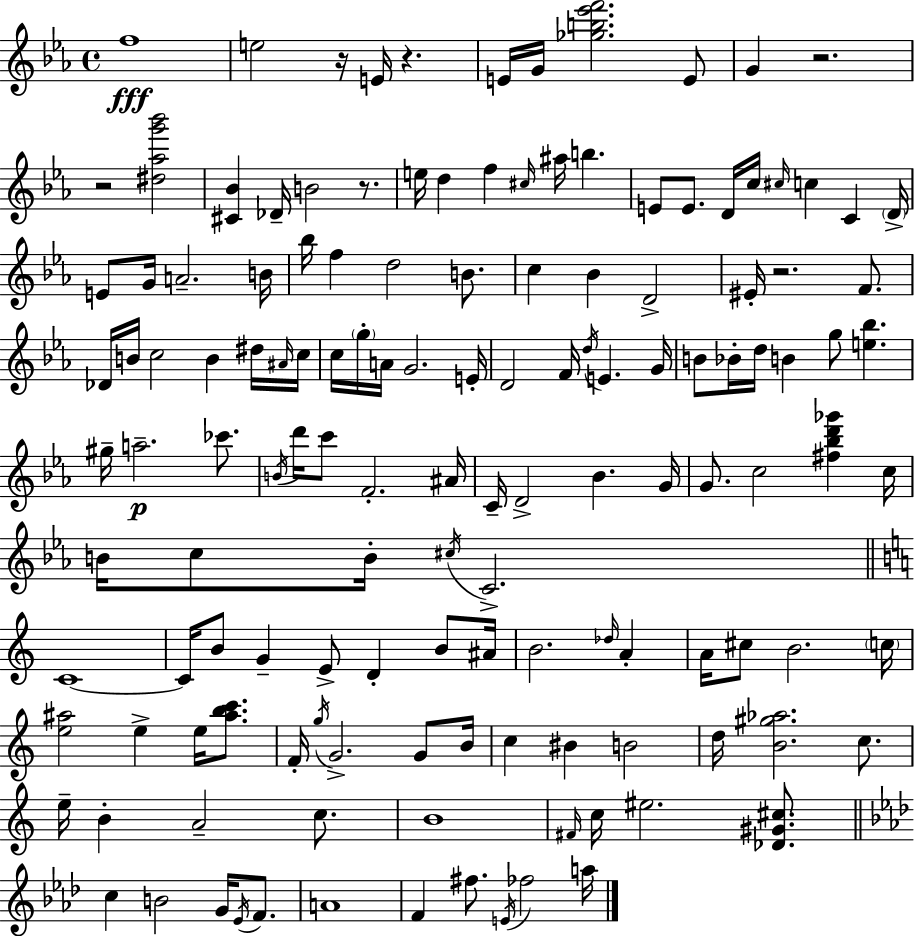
F5/w E5/h R/s E4/s R/q. E4/s G4/s [Gb5,B5,Eb6,F6]/h. E4/e G4/q R/h. R/h [D#5,Ab5,G6,Bb6]/h [C#4,Bb4]/q Db4/s B4/h R/e. E5/s D5/q F5/q {C#5/s} A#5/s B5/q. E4/e E4/e. D4/s C5/s {C#5/s} C5/q C4/q D4/s E4/e G4/s A4/h. B4/s Bb5/s F5/q D5/h B4/e. C5/q Bb4/q D4/h E#4/s R/h. F4/e. Db4/s B4/s C5/h B4/q D#5/s {A#4/s} C5/s C5/s G5/s A4/s G4/h. E4/s D4/h F4/s {D5/s} E4/q. G4/s B4/e Bb4/s D5/s B4/q G5/e [E5,Bb5]/q. G#5/s A5/h. Cb6/e. {B4/s} D6/s C6/e F4/h. A#4/s C4/s D4/h Bb4/q. G4/s G4/e. C5/h [F#5,Bb5,D6,Gb6]/q C5/s B4/s C5/e B4/s {C#5/s} C4/h. C4/w C4/s B4/e G4/q E4/e D4/q B4/e A#4/s B4/h. {Db5/s} A4/q A4/s C#5/e B4/h. C5/s [E5,A#5]/h E5/q E5/s [A#5,B5,C6]/e. F4/s {G5/s} G4/h. G4/e B4/s C5/q B#4/q B4/h D5/s [B4,G#5,Ab5]/h. C5/e. E5/s B4/q A4/h C5/e. B4/w {F#4/s} C5/s E#5/h. [Db4,G#4,C#5]/e. C5/q B4/h G4/s {Eb4/s} F4/e. A4/w F4/q F#5/e. {E4/s} Fb5/h A5/s